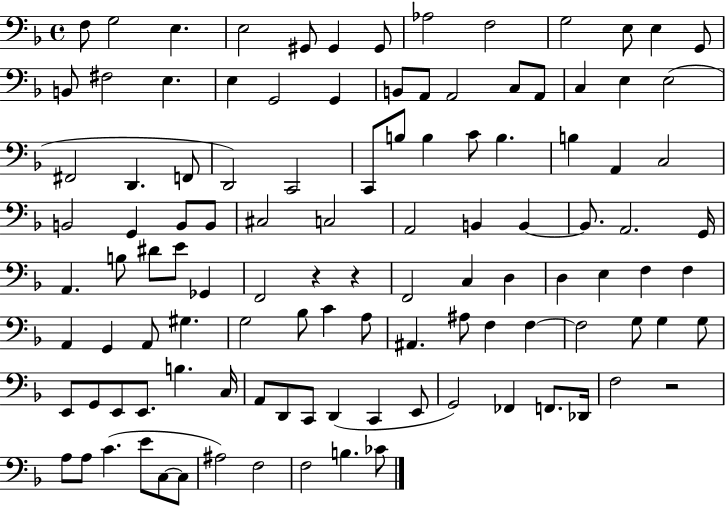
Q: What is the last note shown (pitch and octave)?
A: Cb4